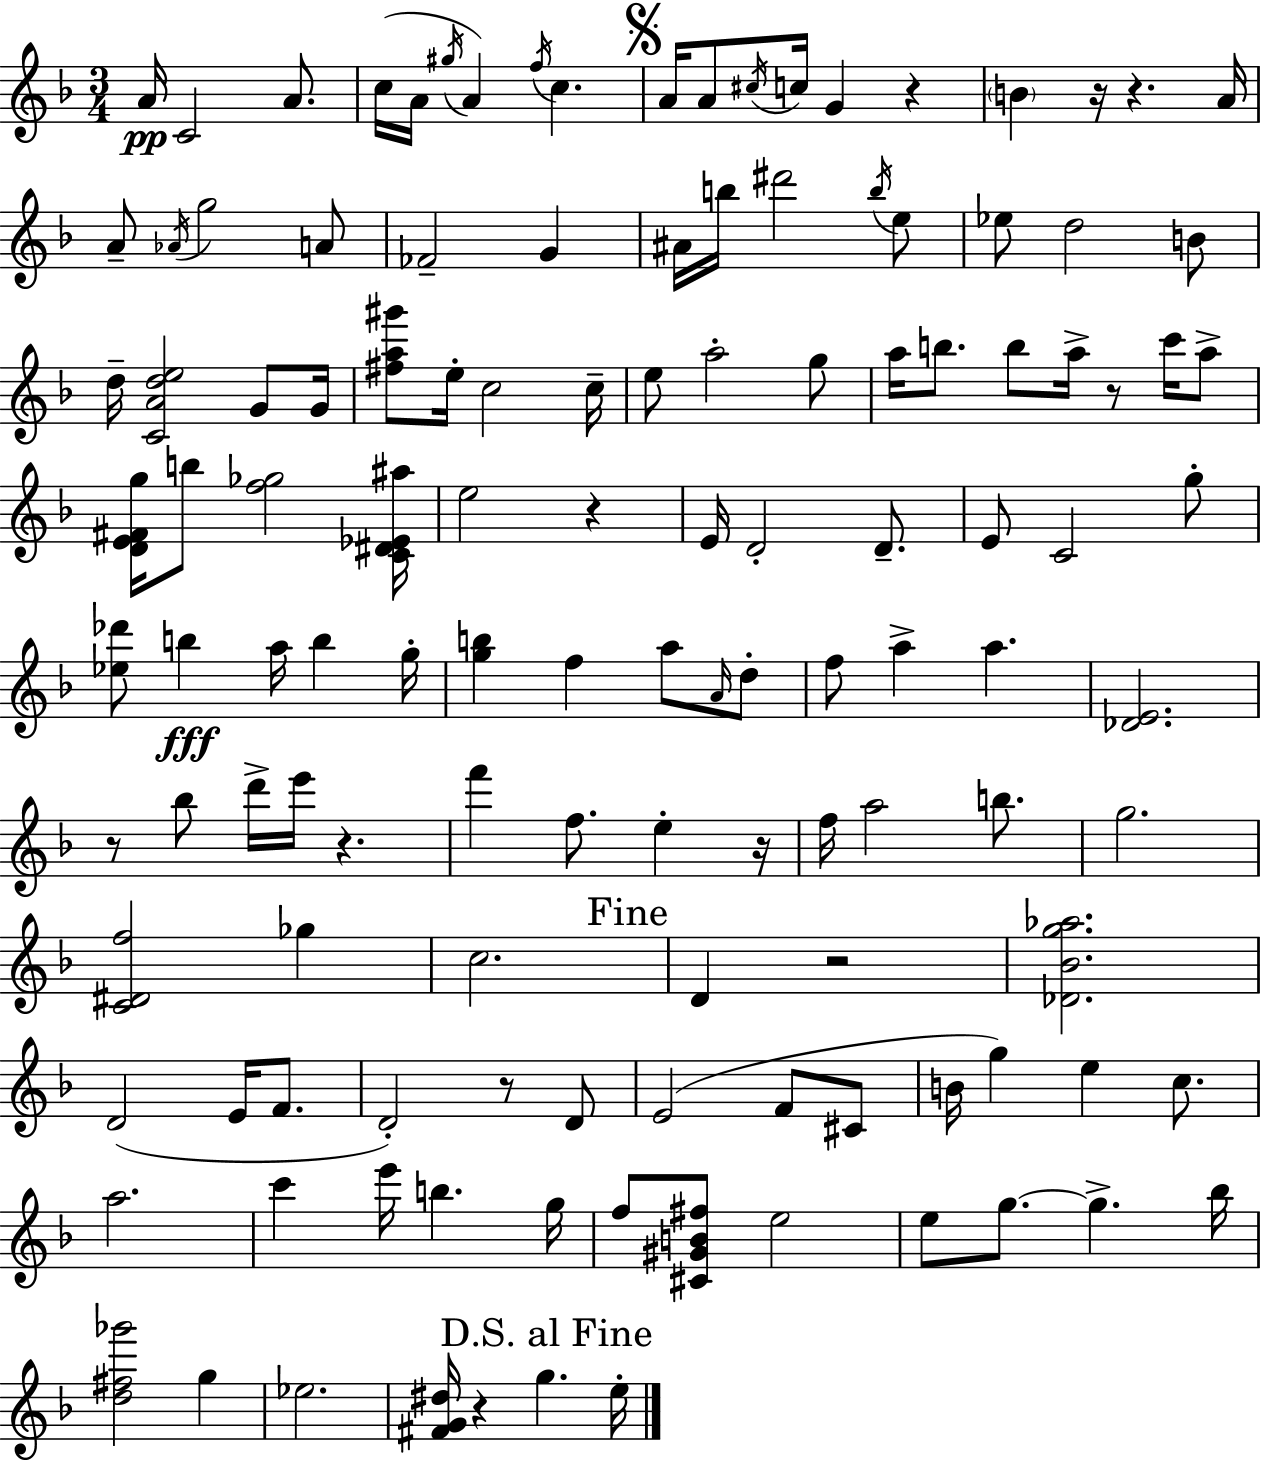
{
  \clef treble
  \numericTimeSignature
  \time 3/4
  \key f \major
  a'16\pp c'2 a'8. | c''16( a'16 \acciaccatura { gis''16 } a'4) \acciaccatura { f''16 } c''4. | \mark \markup { \musicglyph "scripts.segno" } a'16 a'8 \acciaccatura { cis''16 } c''16 g'4 r4 | \parenthesize b'4 r16 r4. a'16 | \break a'8-- \acciaccatura { aes'16 } g''2 a'8 | fes'2-- g'4 | ais'16 b''16 dis'''2 \acciaccatura { b''16 } e''8 | ees''8 d''2 b'8 | \break d''16-- <c' a' d'' e''>2 g'8 g'16 | <fis'' a'' gis'''>8 e''16-. c''2 c''16-- | e''8 a''2-. g''8 | a''16 b''8. b''8 a''16-> r8 c'''16 a''8-> | \break <d' e' fis' g''>16 b''8 <f'' ges''>2 <c' dis' ees' ais''>16 | e''2 r4 | e'16 d'2-. d'8.-- | e'8 c'2 g''8-. | \break <ees'' des'''>8 b''4\fff a''16 b''4 g''16-. | <g'' b''>4 f''4 a''8 \grace { a'16 } d''8-. | f''8 a''4-> a''4. | <des' e'>2. | \break r8 bes''8 d'''16-> e'''16 r4. | f'''4 f''8. e''4-. r16 | f''16 a''2 b''8. | g''2. | \break <c' dis' f''>2 ges''4 | c''2. | \once \override Score.RehearsalMark.break-visibility = #begin-of-line-invisible \once \override Score.RehearsalMark.self-alignment-X = #RIGHT \mark "Fine" d'4 r2 | <des' bes' g'' aes''>2. | \break d'2( e'16 f'8. | d'2-.) r8 d'8 | e'2( f'8 cis'8 | b'16 g''4) e''4 c''8. | \break a''2. | c'''4 e'''16 b''4. g''16 | f''8 <cis' gis' b' fis''>8 e''2 | e''8 g''8.~ g''4.-> bes''16 | \break <d'' fis'' ges'''>2 g''4 | ees''2. | <fis' g' dis''>16 r4 g''4. e''16-. | \once \override Score.RehearsalMark.break-visibility = #begin-of-line-invisible \once \override Score.RehearsalMark.self-alignment-X = #RIGHT \mark "D.S. al Fine" \bar "|."
}